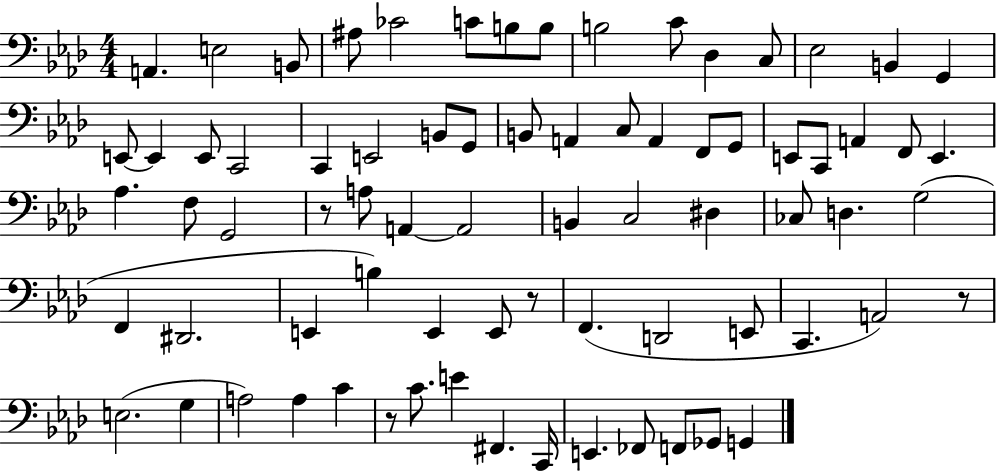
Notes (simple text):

A2/q. E3/h B2/e A#3/e Cb4/h C4/e B3/e B3/e B3/h C4/e Db3/q C3/e Eb3/h B2/q G2/q E2/e E2/q E2/e C2/h C2/q E2/h B2/e G2/e B2/e A2/q C3/e A2/q F2/e G2/e E2/e C2/e A2/q F2/e E2/q. Ab3/q. F3/e G2/h R/e A3/e A2/q A2/h B2/q C3/h D#3/q Cb3/e D3/q. G3/h F2/q D#2/h. E2/q B3/q E2/q E2/e R/e F2/q. D2/h E2/e C2/q. A2/h R/e E3/h. G3/q A3/h A3/q C4/q R/e C4/e. E4/q F#2/q. C2/s E2/q. Fb2/e F2/e Gb2/e G2/q